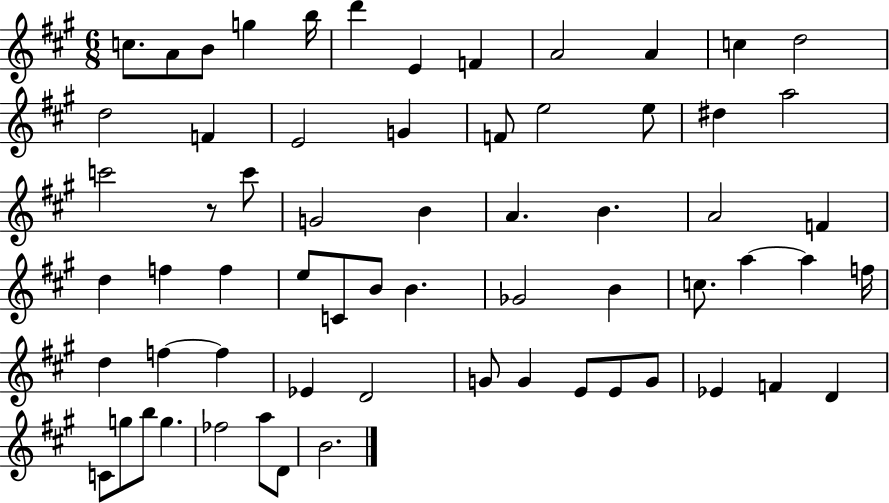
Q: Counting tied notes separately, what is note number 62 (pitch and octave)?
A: D4